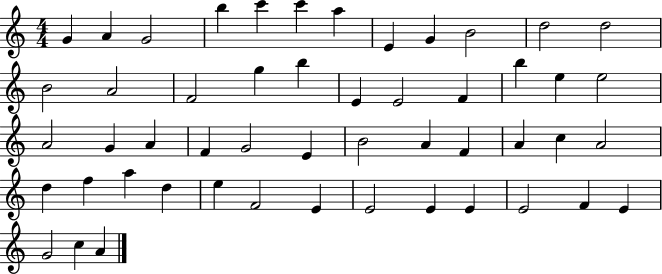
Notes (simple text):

G4/q A4/q G4/h B5/q C6/q C6/q A5/q E4/q G4/q B4/h D5/h D5/h B4/h A4/h F4/h G5/q B5/q E4/q E4/h F4/q B5/q E5/q E5/h A4/h G4/q A4/q F4/q G4/h E4/q B4/h A4/q F4/q A4/q C5/q A4/h D5/q F5/q A5/q D5/q E5/q F4/h E4/q E4/h E4/q E4/q E4/h F4/q E4/q G4/h C5/q A4/q